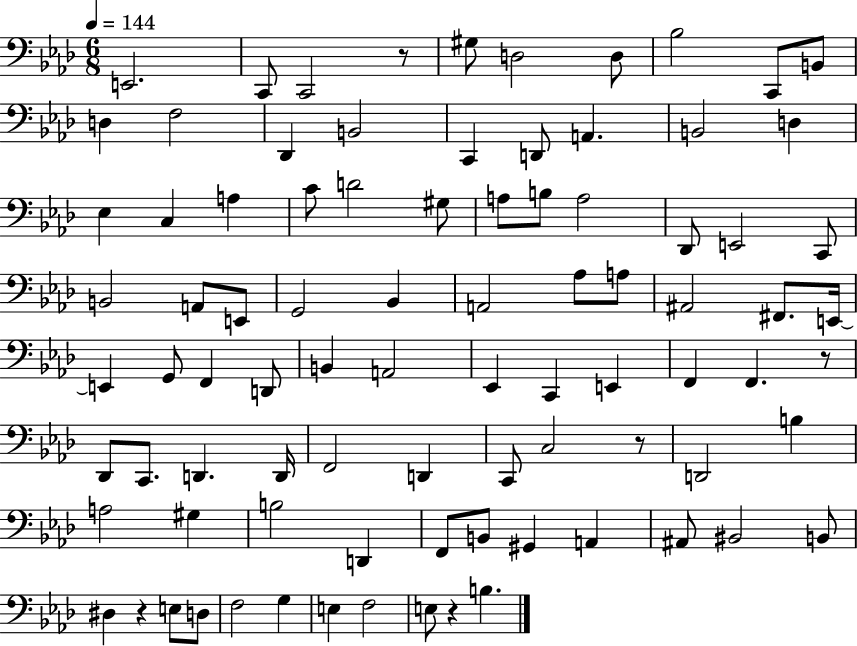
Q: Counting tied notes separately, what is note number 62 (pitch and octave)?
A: B3